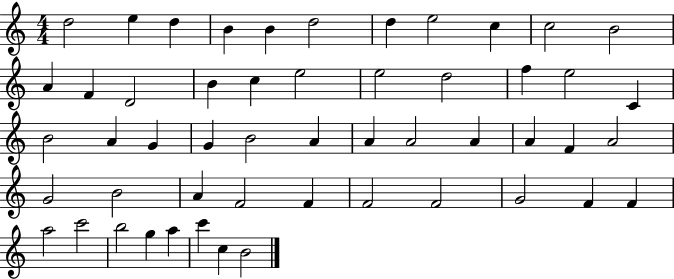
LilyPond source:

{
  \clef treble
  \numericTimeSignature
  \time 4/4
  \key c \major
  d''2 e''4 d''4 | b'4 b'4 d''2 | d''4 e''2 c''4 | c''2 b'2 | \break a'4 f'4 d'2 | b'4 c''4 e''2 | e''2 d''2 | f''4 e''2 c'4 | \break b'2 a'4 g'4 | g'4 b'2 a'4 | a'4 a'2 a'4 | a'4 f'4 a'2 | \break g'2 b'2 | a'4 f'2 f'4 | f'2 f'2 | g'2 f'4 f'4 | \break a''2 c'''2 | b''2 g''4 a''4 | c'''4 c''4 b'2 | \bar "|."
}